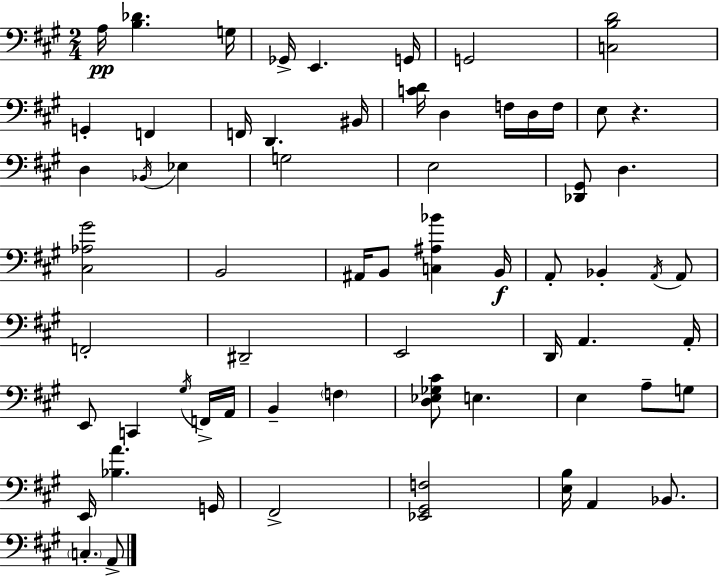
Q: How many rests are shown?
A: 1